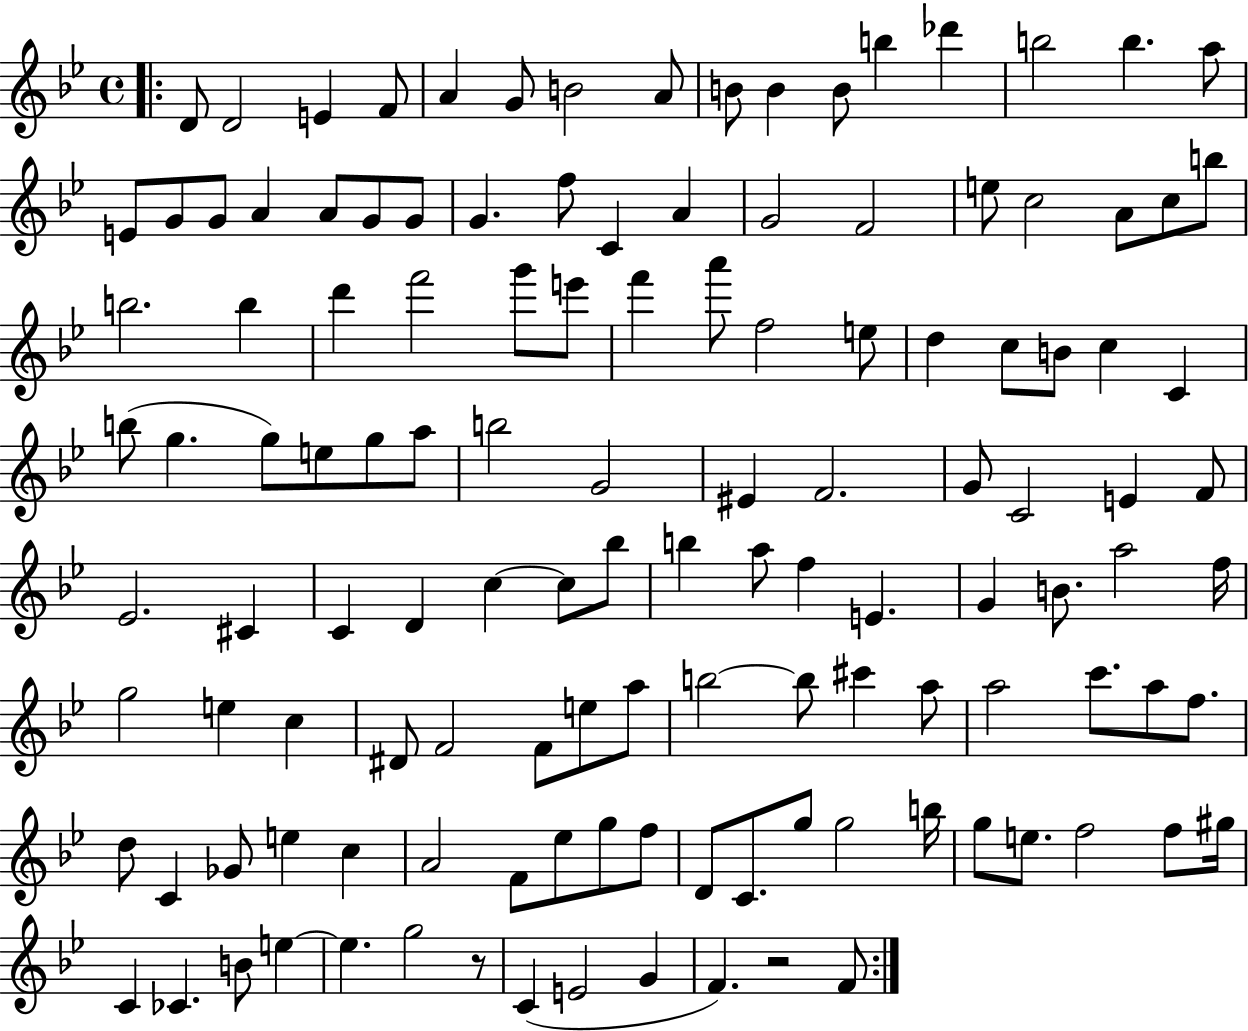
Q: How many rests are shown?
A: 2